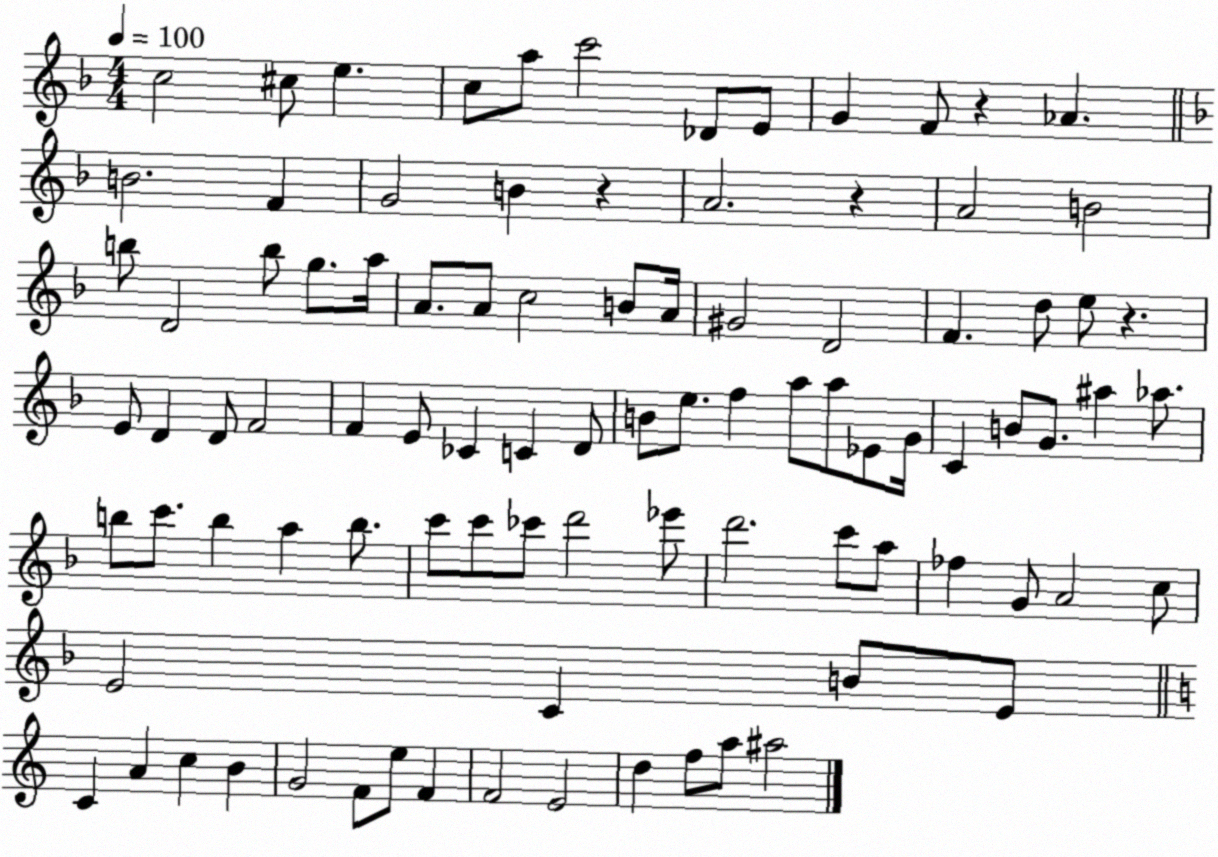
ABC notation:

X:1
T:
M:4/4
L:1/8
Q:1/4=100
K:F
c4 ^c e3 | c a c'4 _D E | G2 F z2 _A3 ||
K:F
=B6 F2 | G4 =B2 z2 | A6 z2 | A4 =B4 |
=b D4 =b g3/2 a/2 | A3/2 A c4 =B A/2 | ^G4 D4 | F3 d e z3 |
E D2 D F4 | F2 E _C2 =C2 D | =B e3/2 f2 a a _E G/2 | C2 =B G3/2 ^a2 _a3/2 |
=b c'3/2 =b2 a2 =b3/2 | c' c' _c' d'4 _e' | d'6 c' a | _f2 G A4 c |
E4 C2 =B E ||
K:C
C2 A2 c2 B2 | G4 F e F2 | F4 E4 | d2 f a ^a4 |]